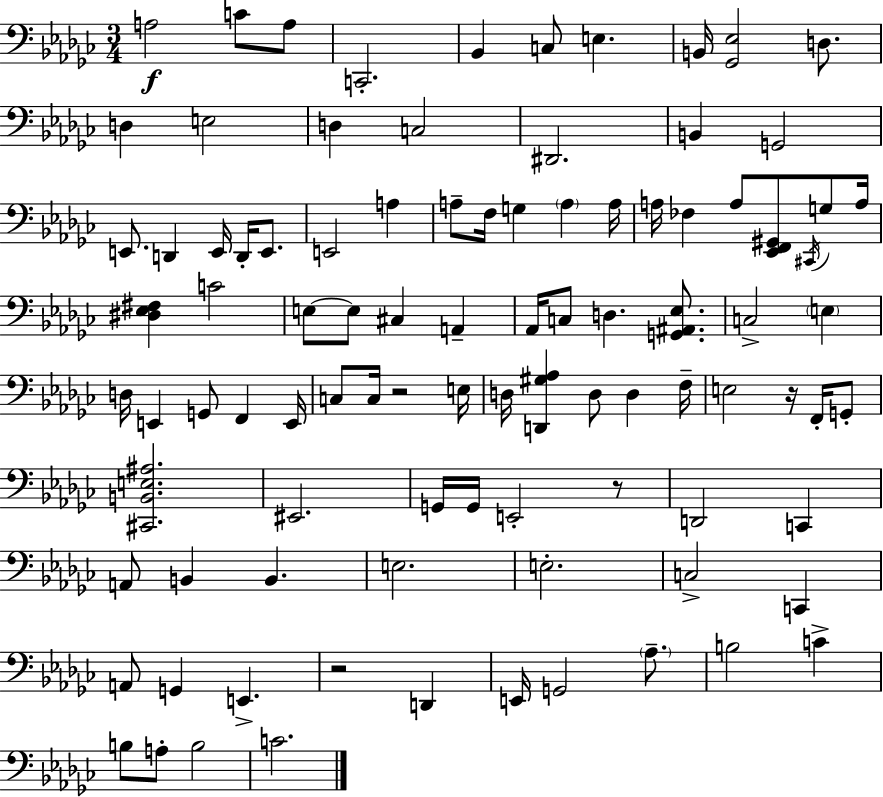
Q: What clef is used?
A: bass